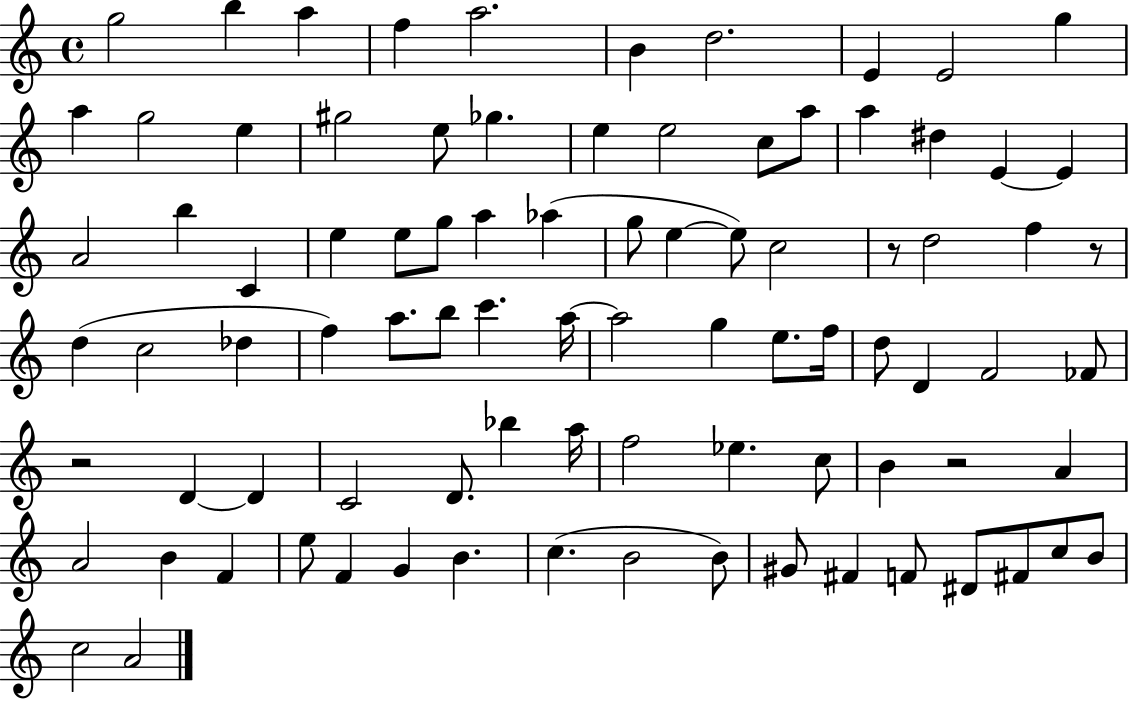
G5/h B5/q A5/q F5/q A5/h. B4/q D5/h. E4/q E4/h G5/q A5/q G5/h E5/q G#5/h E5/e Gb5/q. E5/q E5/h C5/e A5/e A5/q D#5/q E4/q E4/q A4/h B5/q C4/q E5/q E5/e G5/e A5/q Ab5/q G5/e E5/q E5/e C5/h R/e D5/h F5/q R/e D5/q C5/h Db5/q F5/q A5/e. B5/e C6/q. A5/s A5/h G5/q E5/e. F5/s D5/e D4/q F4/h Fb4/e R/h D4/q D4/q C4/h D4/e. Bb5/q A5/s F5/h Eb5/q. C5/e B4/q R/h A4/q A4/h B4/q F4/q E5/e F4/q G4/q B4/q. C5/q. B4/h B4/e G#4/e F#4/q F4/e D#4/e F#4/e C5/e B4/e C5/h A4/h